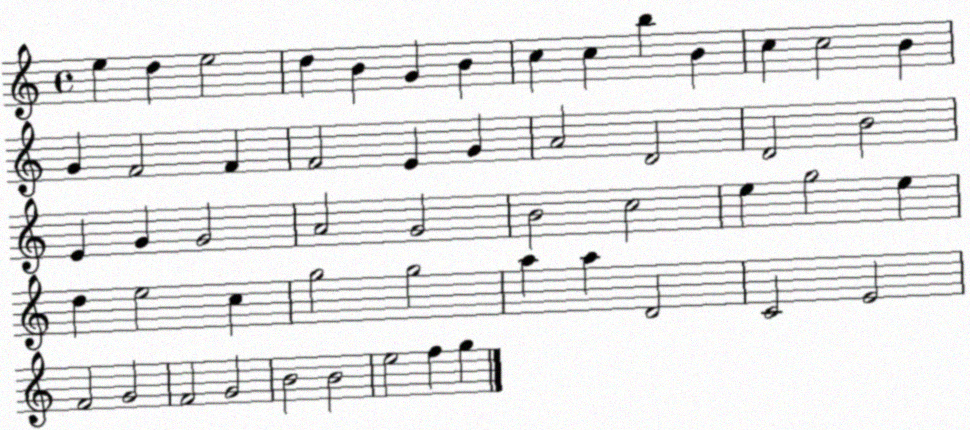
X:1
T:
M:C
L:1/8
K:C
e2 d2 e4 | d2 B2 G2 B2 | c2 c2 b2 B2 | c2 c4 B2 |
G2 F4 F2 | F4 E2 G2 | A4 D4 | D4 B4 |
E2 G2 G4 | A4 G4 | B4 c4 | e2 g4 e2 |
d2 e4 c2 | g4 g4 | a2 a2 D4 | C4 E4 |
F4 G4 | F4 G4 | B4 B4 | e4 f2 g2 |]